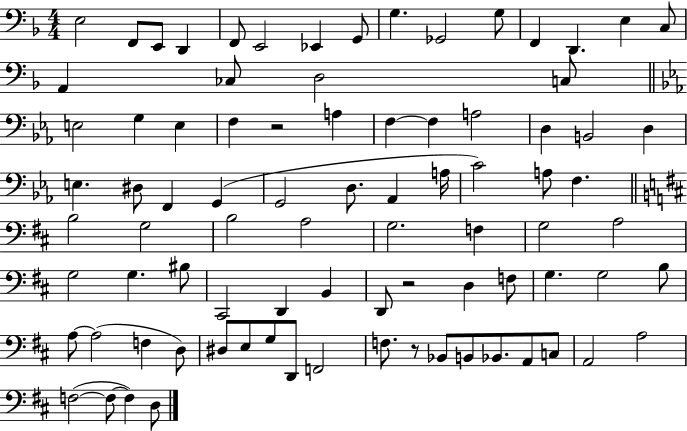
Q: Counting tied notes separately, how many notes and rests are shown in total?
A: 85